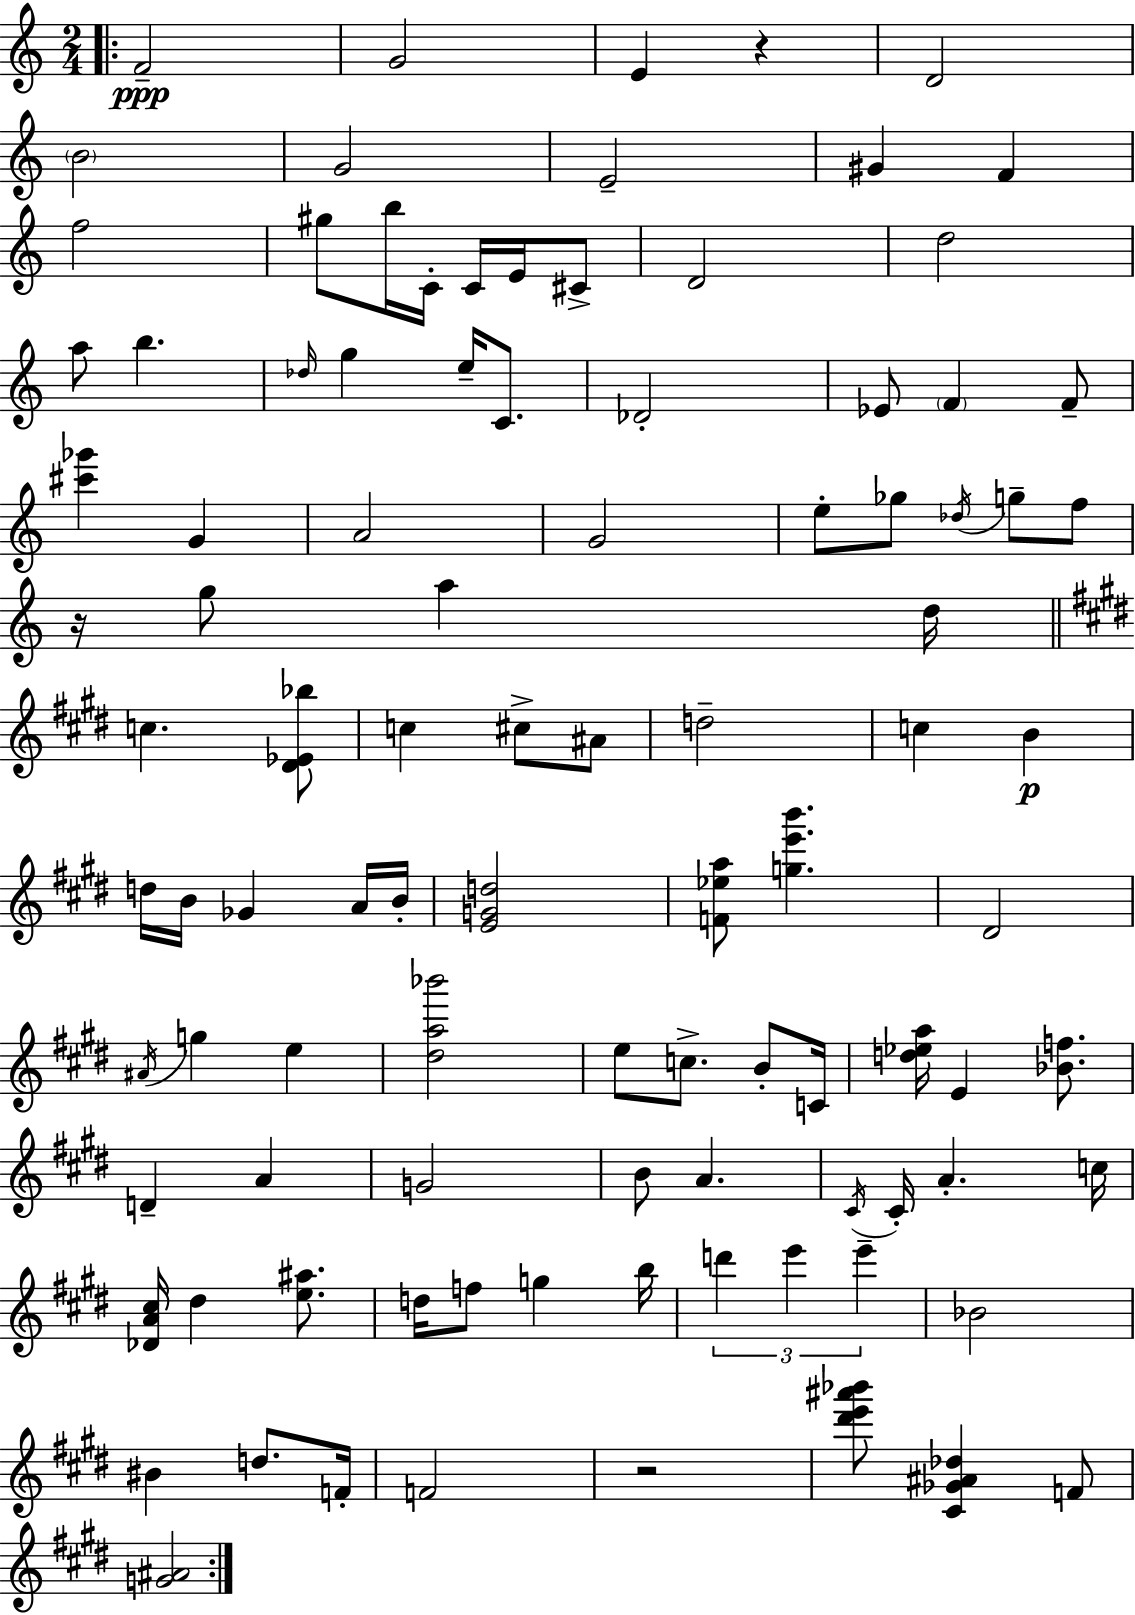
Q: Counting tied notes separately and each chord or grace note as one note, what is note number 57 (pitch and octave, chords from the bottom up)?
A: D#4